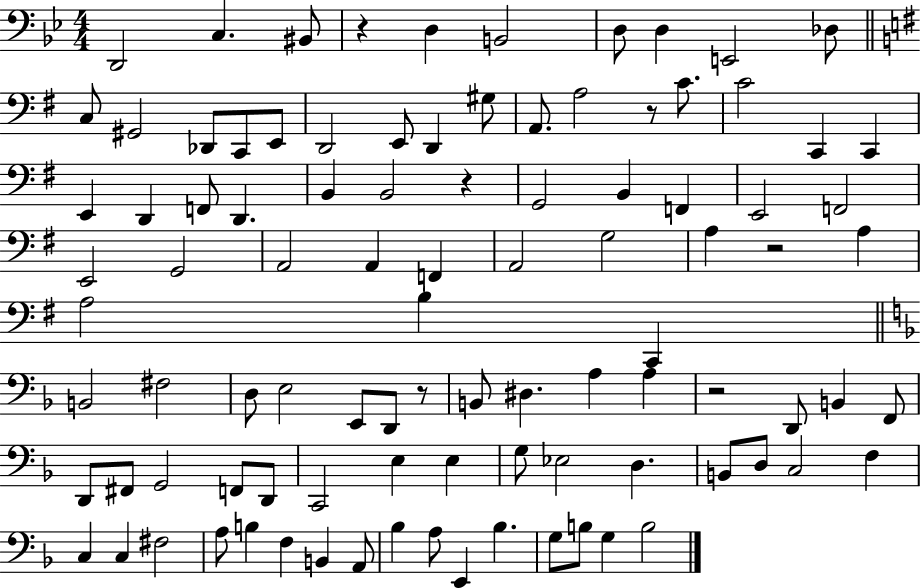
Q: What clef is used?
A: bass